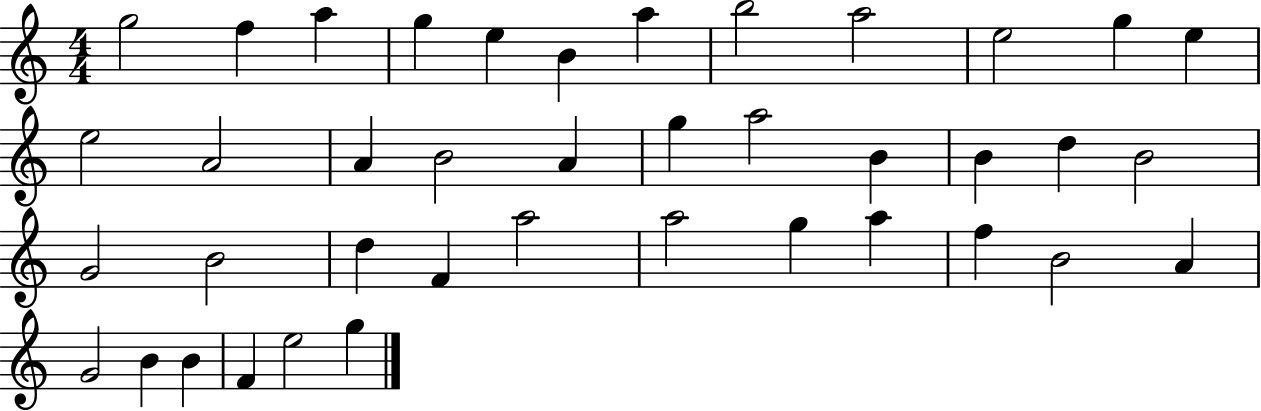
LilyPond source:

{
  \clef treble
  \numericTimeSignature
  \time 4/4
  \key c \major
  g''2 f''4 a''4 | g''4 e''4 b'4 a''4 | b''2 a''2 | e''2 g''4 e''4 | \break e''2 a'2 | a'4 b'2 a'4 | g''4 a''2 b'4 | b'4 d''4 b'2 | \break g'2 b'2 | d''4 f'4 a''2 | a''2 g''4 a''4 | f''4 b'2 a'4 | \break g'2 b'4 b'4 | f'4 e''2 g''4 | \bar "|."
}